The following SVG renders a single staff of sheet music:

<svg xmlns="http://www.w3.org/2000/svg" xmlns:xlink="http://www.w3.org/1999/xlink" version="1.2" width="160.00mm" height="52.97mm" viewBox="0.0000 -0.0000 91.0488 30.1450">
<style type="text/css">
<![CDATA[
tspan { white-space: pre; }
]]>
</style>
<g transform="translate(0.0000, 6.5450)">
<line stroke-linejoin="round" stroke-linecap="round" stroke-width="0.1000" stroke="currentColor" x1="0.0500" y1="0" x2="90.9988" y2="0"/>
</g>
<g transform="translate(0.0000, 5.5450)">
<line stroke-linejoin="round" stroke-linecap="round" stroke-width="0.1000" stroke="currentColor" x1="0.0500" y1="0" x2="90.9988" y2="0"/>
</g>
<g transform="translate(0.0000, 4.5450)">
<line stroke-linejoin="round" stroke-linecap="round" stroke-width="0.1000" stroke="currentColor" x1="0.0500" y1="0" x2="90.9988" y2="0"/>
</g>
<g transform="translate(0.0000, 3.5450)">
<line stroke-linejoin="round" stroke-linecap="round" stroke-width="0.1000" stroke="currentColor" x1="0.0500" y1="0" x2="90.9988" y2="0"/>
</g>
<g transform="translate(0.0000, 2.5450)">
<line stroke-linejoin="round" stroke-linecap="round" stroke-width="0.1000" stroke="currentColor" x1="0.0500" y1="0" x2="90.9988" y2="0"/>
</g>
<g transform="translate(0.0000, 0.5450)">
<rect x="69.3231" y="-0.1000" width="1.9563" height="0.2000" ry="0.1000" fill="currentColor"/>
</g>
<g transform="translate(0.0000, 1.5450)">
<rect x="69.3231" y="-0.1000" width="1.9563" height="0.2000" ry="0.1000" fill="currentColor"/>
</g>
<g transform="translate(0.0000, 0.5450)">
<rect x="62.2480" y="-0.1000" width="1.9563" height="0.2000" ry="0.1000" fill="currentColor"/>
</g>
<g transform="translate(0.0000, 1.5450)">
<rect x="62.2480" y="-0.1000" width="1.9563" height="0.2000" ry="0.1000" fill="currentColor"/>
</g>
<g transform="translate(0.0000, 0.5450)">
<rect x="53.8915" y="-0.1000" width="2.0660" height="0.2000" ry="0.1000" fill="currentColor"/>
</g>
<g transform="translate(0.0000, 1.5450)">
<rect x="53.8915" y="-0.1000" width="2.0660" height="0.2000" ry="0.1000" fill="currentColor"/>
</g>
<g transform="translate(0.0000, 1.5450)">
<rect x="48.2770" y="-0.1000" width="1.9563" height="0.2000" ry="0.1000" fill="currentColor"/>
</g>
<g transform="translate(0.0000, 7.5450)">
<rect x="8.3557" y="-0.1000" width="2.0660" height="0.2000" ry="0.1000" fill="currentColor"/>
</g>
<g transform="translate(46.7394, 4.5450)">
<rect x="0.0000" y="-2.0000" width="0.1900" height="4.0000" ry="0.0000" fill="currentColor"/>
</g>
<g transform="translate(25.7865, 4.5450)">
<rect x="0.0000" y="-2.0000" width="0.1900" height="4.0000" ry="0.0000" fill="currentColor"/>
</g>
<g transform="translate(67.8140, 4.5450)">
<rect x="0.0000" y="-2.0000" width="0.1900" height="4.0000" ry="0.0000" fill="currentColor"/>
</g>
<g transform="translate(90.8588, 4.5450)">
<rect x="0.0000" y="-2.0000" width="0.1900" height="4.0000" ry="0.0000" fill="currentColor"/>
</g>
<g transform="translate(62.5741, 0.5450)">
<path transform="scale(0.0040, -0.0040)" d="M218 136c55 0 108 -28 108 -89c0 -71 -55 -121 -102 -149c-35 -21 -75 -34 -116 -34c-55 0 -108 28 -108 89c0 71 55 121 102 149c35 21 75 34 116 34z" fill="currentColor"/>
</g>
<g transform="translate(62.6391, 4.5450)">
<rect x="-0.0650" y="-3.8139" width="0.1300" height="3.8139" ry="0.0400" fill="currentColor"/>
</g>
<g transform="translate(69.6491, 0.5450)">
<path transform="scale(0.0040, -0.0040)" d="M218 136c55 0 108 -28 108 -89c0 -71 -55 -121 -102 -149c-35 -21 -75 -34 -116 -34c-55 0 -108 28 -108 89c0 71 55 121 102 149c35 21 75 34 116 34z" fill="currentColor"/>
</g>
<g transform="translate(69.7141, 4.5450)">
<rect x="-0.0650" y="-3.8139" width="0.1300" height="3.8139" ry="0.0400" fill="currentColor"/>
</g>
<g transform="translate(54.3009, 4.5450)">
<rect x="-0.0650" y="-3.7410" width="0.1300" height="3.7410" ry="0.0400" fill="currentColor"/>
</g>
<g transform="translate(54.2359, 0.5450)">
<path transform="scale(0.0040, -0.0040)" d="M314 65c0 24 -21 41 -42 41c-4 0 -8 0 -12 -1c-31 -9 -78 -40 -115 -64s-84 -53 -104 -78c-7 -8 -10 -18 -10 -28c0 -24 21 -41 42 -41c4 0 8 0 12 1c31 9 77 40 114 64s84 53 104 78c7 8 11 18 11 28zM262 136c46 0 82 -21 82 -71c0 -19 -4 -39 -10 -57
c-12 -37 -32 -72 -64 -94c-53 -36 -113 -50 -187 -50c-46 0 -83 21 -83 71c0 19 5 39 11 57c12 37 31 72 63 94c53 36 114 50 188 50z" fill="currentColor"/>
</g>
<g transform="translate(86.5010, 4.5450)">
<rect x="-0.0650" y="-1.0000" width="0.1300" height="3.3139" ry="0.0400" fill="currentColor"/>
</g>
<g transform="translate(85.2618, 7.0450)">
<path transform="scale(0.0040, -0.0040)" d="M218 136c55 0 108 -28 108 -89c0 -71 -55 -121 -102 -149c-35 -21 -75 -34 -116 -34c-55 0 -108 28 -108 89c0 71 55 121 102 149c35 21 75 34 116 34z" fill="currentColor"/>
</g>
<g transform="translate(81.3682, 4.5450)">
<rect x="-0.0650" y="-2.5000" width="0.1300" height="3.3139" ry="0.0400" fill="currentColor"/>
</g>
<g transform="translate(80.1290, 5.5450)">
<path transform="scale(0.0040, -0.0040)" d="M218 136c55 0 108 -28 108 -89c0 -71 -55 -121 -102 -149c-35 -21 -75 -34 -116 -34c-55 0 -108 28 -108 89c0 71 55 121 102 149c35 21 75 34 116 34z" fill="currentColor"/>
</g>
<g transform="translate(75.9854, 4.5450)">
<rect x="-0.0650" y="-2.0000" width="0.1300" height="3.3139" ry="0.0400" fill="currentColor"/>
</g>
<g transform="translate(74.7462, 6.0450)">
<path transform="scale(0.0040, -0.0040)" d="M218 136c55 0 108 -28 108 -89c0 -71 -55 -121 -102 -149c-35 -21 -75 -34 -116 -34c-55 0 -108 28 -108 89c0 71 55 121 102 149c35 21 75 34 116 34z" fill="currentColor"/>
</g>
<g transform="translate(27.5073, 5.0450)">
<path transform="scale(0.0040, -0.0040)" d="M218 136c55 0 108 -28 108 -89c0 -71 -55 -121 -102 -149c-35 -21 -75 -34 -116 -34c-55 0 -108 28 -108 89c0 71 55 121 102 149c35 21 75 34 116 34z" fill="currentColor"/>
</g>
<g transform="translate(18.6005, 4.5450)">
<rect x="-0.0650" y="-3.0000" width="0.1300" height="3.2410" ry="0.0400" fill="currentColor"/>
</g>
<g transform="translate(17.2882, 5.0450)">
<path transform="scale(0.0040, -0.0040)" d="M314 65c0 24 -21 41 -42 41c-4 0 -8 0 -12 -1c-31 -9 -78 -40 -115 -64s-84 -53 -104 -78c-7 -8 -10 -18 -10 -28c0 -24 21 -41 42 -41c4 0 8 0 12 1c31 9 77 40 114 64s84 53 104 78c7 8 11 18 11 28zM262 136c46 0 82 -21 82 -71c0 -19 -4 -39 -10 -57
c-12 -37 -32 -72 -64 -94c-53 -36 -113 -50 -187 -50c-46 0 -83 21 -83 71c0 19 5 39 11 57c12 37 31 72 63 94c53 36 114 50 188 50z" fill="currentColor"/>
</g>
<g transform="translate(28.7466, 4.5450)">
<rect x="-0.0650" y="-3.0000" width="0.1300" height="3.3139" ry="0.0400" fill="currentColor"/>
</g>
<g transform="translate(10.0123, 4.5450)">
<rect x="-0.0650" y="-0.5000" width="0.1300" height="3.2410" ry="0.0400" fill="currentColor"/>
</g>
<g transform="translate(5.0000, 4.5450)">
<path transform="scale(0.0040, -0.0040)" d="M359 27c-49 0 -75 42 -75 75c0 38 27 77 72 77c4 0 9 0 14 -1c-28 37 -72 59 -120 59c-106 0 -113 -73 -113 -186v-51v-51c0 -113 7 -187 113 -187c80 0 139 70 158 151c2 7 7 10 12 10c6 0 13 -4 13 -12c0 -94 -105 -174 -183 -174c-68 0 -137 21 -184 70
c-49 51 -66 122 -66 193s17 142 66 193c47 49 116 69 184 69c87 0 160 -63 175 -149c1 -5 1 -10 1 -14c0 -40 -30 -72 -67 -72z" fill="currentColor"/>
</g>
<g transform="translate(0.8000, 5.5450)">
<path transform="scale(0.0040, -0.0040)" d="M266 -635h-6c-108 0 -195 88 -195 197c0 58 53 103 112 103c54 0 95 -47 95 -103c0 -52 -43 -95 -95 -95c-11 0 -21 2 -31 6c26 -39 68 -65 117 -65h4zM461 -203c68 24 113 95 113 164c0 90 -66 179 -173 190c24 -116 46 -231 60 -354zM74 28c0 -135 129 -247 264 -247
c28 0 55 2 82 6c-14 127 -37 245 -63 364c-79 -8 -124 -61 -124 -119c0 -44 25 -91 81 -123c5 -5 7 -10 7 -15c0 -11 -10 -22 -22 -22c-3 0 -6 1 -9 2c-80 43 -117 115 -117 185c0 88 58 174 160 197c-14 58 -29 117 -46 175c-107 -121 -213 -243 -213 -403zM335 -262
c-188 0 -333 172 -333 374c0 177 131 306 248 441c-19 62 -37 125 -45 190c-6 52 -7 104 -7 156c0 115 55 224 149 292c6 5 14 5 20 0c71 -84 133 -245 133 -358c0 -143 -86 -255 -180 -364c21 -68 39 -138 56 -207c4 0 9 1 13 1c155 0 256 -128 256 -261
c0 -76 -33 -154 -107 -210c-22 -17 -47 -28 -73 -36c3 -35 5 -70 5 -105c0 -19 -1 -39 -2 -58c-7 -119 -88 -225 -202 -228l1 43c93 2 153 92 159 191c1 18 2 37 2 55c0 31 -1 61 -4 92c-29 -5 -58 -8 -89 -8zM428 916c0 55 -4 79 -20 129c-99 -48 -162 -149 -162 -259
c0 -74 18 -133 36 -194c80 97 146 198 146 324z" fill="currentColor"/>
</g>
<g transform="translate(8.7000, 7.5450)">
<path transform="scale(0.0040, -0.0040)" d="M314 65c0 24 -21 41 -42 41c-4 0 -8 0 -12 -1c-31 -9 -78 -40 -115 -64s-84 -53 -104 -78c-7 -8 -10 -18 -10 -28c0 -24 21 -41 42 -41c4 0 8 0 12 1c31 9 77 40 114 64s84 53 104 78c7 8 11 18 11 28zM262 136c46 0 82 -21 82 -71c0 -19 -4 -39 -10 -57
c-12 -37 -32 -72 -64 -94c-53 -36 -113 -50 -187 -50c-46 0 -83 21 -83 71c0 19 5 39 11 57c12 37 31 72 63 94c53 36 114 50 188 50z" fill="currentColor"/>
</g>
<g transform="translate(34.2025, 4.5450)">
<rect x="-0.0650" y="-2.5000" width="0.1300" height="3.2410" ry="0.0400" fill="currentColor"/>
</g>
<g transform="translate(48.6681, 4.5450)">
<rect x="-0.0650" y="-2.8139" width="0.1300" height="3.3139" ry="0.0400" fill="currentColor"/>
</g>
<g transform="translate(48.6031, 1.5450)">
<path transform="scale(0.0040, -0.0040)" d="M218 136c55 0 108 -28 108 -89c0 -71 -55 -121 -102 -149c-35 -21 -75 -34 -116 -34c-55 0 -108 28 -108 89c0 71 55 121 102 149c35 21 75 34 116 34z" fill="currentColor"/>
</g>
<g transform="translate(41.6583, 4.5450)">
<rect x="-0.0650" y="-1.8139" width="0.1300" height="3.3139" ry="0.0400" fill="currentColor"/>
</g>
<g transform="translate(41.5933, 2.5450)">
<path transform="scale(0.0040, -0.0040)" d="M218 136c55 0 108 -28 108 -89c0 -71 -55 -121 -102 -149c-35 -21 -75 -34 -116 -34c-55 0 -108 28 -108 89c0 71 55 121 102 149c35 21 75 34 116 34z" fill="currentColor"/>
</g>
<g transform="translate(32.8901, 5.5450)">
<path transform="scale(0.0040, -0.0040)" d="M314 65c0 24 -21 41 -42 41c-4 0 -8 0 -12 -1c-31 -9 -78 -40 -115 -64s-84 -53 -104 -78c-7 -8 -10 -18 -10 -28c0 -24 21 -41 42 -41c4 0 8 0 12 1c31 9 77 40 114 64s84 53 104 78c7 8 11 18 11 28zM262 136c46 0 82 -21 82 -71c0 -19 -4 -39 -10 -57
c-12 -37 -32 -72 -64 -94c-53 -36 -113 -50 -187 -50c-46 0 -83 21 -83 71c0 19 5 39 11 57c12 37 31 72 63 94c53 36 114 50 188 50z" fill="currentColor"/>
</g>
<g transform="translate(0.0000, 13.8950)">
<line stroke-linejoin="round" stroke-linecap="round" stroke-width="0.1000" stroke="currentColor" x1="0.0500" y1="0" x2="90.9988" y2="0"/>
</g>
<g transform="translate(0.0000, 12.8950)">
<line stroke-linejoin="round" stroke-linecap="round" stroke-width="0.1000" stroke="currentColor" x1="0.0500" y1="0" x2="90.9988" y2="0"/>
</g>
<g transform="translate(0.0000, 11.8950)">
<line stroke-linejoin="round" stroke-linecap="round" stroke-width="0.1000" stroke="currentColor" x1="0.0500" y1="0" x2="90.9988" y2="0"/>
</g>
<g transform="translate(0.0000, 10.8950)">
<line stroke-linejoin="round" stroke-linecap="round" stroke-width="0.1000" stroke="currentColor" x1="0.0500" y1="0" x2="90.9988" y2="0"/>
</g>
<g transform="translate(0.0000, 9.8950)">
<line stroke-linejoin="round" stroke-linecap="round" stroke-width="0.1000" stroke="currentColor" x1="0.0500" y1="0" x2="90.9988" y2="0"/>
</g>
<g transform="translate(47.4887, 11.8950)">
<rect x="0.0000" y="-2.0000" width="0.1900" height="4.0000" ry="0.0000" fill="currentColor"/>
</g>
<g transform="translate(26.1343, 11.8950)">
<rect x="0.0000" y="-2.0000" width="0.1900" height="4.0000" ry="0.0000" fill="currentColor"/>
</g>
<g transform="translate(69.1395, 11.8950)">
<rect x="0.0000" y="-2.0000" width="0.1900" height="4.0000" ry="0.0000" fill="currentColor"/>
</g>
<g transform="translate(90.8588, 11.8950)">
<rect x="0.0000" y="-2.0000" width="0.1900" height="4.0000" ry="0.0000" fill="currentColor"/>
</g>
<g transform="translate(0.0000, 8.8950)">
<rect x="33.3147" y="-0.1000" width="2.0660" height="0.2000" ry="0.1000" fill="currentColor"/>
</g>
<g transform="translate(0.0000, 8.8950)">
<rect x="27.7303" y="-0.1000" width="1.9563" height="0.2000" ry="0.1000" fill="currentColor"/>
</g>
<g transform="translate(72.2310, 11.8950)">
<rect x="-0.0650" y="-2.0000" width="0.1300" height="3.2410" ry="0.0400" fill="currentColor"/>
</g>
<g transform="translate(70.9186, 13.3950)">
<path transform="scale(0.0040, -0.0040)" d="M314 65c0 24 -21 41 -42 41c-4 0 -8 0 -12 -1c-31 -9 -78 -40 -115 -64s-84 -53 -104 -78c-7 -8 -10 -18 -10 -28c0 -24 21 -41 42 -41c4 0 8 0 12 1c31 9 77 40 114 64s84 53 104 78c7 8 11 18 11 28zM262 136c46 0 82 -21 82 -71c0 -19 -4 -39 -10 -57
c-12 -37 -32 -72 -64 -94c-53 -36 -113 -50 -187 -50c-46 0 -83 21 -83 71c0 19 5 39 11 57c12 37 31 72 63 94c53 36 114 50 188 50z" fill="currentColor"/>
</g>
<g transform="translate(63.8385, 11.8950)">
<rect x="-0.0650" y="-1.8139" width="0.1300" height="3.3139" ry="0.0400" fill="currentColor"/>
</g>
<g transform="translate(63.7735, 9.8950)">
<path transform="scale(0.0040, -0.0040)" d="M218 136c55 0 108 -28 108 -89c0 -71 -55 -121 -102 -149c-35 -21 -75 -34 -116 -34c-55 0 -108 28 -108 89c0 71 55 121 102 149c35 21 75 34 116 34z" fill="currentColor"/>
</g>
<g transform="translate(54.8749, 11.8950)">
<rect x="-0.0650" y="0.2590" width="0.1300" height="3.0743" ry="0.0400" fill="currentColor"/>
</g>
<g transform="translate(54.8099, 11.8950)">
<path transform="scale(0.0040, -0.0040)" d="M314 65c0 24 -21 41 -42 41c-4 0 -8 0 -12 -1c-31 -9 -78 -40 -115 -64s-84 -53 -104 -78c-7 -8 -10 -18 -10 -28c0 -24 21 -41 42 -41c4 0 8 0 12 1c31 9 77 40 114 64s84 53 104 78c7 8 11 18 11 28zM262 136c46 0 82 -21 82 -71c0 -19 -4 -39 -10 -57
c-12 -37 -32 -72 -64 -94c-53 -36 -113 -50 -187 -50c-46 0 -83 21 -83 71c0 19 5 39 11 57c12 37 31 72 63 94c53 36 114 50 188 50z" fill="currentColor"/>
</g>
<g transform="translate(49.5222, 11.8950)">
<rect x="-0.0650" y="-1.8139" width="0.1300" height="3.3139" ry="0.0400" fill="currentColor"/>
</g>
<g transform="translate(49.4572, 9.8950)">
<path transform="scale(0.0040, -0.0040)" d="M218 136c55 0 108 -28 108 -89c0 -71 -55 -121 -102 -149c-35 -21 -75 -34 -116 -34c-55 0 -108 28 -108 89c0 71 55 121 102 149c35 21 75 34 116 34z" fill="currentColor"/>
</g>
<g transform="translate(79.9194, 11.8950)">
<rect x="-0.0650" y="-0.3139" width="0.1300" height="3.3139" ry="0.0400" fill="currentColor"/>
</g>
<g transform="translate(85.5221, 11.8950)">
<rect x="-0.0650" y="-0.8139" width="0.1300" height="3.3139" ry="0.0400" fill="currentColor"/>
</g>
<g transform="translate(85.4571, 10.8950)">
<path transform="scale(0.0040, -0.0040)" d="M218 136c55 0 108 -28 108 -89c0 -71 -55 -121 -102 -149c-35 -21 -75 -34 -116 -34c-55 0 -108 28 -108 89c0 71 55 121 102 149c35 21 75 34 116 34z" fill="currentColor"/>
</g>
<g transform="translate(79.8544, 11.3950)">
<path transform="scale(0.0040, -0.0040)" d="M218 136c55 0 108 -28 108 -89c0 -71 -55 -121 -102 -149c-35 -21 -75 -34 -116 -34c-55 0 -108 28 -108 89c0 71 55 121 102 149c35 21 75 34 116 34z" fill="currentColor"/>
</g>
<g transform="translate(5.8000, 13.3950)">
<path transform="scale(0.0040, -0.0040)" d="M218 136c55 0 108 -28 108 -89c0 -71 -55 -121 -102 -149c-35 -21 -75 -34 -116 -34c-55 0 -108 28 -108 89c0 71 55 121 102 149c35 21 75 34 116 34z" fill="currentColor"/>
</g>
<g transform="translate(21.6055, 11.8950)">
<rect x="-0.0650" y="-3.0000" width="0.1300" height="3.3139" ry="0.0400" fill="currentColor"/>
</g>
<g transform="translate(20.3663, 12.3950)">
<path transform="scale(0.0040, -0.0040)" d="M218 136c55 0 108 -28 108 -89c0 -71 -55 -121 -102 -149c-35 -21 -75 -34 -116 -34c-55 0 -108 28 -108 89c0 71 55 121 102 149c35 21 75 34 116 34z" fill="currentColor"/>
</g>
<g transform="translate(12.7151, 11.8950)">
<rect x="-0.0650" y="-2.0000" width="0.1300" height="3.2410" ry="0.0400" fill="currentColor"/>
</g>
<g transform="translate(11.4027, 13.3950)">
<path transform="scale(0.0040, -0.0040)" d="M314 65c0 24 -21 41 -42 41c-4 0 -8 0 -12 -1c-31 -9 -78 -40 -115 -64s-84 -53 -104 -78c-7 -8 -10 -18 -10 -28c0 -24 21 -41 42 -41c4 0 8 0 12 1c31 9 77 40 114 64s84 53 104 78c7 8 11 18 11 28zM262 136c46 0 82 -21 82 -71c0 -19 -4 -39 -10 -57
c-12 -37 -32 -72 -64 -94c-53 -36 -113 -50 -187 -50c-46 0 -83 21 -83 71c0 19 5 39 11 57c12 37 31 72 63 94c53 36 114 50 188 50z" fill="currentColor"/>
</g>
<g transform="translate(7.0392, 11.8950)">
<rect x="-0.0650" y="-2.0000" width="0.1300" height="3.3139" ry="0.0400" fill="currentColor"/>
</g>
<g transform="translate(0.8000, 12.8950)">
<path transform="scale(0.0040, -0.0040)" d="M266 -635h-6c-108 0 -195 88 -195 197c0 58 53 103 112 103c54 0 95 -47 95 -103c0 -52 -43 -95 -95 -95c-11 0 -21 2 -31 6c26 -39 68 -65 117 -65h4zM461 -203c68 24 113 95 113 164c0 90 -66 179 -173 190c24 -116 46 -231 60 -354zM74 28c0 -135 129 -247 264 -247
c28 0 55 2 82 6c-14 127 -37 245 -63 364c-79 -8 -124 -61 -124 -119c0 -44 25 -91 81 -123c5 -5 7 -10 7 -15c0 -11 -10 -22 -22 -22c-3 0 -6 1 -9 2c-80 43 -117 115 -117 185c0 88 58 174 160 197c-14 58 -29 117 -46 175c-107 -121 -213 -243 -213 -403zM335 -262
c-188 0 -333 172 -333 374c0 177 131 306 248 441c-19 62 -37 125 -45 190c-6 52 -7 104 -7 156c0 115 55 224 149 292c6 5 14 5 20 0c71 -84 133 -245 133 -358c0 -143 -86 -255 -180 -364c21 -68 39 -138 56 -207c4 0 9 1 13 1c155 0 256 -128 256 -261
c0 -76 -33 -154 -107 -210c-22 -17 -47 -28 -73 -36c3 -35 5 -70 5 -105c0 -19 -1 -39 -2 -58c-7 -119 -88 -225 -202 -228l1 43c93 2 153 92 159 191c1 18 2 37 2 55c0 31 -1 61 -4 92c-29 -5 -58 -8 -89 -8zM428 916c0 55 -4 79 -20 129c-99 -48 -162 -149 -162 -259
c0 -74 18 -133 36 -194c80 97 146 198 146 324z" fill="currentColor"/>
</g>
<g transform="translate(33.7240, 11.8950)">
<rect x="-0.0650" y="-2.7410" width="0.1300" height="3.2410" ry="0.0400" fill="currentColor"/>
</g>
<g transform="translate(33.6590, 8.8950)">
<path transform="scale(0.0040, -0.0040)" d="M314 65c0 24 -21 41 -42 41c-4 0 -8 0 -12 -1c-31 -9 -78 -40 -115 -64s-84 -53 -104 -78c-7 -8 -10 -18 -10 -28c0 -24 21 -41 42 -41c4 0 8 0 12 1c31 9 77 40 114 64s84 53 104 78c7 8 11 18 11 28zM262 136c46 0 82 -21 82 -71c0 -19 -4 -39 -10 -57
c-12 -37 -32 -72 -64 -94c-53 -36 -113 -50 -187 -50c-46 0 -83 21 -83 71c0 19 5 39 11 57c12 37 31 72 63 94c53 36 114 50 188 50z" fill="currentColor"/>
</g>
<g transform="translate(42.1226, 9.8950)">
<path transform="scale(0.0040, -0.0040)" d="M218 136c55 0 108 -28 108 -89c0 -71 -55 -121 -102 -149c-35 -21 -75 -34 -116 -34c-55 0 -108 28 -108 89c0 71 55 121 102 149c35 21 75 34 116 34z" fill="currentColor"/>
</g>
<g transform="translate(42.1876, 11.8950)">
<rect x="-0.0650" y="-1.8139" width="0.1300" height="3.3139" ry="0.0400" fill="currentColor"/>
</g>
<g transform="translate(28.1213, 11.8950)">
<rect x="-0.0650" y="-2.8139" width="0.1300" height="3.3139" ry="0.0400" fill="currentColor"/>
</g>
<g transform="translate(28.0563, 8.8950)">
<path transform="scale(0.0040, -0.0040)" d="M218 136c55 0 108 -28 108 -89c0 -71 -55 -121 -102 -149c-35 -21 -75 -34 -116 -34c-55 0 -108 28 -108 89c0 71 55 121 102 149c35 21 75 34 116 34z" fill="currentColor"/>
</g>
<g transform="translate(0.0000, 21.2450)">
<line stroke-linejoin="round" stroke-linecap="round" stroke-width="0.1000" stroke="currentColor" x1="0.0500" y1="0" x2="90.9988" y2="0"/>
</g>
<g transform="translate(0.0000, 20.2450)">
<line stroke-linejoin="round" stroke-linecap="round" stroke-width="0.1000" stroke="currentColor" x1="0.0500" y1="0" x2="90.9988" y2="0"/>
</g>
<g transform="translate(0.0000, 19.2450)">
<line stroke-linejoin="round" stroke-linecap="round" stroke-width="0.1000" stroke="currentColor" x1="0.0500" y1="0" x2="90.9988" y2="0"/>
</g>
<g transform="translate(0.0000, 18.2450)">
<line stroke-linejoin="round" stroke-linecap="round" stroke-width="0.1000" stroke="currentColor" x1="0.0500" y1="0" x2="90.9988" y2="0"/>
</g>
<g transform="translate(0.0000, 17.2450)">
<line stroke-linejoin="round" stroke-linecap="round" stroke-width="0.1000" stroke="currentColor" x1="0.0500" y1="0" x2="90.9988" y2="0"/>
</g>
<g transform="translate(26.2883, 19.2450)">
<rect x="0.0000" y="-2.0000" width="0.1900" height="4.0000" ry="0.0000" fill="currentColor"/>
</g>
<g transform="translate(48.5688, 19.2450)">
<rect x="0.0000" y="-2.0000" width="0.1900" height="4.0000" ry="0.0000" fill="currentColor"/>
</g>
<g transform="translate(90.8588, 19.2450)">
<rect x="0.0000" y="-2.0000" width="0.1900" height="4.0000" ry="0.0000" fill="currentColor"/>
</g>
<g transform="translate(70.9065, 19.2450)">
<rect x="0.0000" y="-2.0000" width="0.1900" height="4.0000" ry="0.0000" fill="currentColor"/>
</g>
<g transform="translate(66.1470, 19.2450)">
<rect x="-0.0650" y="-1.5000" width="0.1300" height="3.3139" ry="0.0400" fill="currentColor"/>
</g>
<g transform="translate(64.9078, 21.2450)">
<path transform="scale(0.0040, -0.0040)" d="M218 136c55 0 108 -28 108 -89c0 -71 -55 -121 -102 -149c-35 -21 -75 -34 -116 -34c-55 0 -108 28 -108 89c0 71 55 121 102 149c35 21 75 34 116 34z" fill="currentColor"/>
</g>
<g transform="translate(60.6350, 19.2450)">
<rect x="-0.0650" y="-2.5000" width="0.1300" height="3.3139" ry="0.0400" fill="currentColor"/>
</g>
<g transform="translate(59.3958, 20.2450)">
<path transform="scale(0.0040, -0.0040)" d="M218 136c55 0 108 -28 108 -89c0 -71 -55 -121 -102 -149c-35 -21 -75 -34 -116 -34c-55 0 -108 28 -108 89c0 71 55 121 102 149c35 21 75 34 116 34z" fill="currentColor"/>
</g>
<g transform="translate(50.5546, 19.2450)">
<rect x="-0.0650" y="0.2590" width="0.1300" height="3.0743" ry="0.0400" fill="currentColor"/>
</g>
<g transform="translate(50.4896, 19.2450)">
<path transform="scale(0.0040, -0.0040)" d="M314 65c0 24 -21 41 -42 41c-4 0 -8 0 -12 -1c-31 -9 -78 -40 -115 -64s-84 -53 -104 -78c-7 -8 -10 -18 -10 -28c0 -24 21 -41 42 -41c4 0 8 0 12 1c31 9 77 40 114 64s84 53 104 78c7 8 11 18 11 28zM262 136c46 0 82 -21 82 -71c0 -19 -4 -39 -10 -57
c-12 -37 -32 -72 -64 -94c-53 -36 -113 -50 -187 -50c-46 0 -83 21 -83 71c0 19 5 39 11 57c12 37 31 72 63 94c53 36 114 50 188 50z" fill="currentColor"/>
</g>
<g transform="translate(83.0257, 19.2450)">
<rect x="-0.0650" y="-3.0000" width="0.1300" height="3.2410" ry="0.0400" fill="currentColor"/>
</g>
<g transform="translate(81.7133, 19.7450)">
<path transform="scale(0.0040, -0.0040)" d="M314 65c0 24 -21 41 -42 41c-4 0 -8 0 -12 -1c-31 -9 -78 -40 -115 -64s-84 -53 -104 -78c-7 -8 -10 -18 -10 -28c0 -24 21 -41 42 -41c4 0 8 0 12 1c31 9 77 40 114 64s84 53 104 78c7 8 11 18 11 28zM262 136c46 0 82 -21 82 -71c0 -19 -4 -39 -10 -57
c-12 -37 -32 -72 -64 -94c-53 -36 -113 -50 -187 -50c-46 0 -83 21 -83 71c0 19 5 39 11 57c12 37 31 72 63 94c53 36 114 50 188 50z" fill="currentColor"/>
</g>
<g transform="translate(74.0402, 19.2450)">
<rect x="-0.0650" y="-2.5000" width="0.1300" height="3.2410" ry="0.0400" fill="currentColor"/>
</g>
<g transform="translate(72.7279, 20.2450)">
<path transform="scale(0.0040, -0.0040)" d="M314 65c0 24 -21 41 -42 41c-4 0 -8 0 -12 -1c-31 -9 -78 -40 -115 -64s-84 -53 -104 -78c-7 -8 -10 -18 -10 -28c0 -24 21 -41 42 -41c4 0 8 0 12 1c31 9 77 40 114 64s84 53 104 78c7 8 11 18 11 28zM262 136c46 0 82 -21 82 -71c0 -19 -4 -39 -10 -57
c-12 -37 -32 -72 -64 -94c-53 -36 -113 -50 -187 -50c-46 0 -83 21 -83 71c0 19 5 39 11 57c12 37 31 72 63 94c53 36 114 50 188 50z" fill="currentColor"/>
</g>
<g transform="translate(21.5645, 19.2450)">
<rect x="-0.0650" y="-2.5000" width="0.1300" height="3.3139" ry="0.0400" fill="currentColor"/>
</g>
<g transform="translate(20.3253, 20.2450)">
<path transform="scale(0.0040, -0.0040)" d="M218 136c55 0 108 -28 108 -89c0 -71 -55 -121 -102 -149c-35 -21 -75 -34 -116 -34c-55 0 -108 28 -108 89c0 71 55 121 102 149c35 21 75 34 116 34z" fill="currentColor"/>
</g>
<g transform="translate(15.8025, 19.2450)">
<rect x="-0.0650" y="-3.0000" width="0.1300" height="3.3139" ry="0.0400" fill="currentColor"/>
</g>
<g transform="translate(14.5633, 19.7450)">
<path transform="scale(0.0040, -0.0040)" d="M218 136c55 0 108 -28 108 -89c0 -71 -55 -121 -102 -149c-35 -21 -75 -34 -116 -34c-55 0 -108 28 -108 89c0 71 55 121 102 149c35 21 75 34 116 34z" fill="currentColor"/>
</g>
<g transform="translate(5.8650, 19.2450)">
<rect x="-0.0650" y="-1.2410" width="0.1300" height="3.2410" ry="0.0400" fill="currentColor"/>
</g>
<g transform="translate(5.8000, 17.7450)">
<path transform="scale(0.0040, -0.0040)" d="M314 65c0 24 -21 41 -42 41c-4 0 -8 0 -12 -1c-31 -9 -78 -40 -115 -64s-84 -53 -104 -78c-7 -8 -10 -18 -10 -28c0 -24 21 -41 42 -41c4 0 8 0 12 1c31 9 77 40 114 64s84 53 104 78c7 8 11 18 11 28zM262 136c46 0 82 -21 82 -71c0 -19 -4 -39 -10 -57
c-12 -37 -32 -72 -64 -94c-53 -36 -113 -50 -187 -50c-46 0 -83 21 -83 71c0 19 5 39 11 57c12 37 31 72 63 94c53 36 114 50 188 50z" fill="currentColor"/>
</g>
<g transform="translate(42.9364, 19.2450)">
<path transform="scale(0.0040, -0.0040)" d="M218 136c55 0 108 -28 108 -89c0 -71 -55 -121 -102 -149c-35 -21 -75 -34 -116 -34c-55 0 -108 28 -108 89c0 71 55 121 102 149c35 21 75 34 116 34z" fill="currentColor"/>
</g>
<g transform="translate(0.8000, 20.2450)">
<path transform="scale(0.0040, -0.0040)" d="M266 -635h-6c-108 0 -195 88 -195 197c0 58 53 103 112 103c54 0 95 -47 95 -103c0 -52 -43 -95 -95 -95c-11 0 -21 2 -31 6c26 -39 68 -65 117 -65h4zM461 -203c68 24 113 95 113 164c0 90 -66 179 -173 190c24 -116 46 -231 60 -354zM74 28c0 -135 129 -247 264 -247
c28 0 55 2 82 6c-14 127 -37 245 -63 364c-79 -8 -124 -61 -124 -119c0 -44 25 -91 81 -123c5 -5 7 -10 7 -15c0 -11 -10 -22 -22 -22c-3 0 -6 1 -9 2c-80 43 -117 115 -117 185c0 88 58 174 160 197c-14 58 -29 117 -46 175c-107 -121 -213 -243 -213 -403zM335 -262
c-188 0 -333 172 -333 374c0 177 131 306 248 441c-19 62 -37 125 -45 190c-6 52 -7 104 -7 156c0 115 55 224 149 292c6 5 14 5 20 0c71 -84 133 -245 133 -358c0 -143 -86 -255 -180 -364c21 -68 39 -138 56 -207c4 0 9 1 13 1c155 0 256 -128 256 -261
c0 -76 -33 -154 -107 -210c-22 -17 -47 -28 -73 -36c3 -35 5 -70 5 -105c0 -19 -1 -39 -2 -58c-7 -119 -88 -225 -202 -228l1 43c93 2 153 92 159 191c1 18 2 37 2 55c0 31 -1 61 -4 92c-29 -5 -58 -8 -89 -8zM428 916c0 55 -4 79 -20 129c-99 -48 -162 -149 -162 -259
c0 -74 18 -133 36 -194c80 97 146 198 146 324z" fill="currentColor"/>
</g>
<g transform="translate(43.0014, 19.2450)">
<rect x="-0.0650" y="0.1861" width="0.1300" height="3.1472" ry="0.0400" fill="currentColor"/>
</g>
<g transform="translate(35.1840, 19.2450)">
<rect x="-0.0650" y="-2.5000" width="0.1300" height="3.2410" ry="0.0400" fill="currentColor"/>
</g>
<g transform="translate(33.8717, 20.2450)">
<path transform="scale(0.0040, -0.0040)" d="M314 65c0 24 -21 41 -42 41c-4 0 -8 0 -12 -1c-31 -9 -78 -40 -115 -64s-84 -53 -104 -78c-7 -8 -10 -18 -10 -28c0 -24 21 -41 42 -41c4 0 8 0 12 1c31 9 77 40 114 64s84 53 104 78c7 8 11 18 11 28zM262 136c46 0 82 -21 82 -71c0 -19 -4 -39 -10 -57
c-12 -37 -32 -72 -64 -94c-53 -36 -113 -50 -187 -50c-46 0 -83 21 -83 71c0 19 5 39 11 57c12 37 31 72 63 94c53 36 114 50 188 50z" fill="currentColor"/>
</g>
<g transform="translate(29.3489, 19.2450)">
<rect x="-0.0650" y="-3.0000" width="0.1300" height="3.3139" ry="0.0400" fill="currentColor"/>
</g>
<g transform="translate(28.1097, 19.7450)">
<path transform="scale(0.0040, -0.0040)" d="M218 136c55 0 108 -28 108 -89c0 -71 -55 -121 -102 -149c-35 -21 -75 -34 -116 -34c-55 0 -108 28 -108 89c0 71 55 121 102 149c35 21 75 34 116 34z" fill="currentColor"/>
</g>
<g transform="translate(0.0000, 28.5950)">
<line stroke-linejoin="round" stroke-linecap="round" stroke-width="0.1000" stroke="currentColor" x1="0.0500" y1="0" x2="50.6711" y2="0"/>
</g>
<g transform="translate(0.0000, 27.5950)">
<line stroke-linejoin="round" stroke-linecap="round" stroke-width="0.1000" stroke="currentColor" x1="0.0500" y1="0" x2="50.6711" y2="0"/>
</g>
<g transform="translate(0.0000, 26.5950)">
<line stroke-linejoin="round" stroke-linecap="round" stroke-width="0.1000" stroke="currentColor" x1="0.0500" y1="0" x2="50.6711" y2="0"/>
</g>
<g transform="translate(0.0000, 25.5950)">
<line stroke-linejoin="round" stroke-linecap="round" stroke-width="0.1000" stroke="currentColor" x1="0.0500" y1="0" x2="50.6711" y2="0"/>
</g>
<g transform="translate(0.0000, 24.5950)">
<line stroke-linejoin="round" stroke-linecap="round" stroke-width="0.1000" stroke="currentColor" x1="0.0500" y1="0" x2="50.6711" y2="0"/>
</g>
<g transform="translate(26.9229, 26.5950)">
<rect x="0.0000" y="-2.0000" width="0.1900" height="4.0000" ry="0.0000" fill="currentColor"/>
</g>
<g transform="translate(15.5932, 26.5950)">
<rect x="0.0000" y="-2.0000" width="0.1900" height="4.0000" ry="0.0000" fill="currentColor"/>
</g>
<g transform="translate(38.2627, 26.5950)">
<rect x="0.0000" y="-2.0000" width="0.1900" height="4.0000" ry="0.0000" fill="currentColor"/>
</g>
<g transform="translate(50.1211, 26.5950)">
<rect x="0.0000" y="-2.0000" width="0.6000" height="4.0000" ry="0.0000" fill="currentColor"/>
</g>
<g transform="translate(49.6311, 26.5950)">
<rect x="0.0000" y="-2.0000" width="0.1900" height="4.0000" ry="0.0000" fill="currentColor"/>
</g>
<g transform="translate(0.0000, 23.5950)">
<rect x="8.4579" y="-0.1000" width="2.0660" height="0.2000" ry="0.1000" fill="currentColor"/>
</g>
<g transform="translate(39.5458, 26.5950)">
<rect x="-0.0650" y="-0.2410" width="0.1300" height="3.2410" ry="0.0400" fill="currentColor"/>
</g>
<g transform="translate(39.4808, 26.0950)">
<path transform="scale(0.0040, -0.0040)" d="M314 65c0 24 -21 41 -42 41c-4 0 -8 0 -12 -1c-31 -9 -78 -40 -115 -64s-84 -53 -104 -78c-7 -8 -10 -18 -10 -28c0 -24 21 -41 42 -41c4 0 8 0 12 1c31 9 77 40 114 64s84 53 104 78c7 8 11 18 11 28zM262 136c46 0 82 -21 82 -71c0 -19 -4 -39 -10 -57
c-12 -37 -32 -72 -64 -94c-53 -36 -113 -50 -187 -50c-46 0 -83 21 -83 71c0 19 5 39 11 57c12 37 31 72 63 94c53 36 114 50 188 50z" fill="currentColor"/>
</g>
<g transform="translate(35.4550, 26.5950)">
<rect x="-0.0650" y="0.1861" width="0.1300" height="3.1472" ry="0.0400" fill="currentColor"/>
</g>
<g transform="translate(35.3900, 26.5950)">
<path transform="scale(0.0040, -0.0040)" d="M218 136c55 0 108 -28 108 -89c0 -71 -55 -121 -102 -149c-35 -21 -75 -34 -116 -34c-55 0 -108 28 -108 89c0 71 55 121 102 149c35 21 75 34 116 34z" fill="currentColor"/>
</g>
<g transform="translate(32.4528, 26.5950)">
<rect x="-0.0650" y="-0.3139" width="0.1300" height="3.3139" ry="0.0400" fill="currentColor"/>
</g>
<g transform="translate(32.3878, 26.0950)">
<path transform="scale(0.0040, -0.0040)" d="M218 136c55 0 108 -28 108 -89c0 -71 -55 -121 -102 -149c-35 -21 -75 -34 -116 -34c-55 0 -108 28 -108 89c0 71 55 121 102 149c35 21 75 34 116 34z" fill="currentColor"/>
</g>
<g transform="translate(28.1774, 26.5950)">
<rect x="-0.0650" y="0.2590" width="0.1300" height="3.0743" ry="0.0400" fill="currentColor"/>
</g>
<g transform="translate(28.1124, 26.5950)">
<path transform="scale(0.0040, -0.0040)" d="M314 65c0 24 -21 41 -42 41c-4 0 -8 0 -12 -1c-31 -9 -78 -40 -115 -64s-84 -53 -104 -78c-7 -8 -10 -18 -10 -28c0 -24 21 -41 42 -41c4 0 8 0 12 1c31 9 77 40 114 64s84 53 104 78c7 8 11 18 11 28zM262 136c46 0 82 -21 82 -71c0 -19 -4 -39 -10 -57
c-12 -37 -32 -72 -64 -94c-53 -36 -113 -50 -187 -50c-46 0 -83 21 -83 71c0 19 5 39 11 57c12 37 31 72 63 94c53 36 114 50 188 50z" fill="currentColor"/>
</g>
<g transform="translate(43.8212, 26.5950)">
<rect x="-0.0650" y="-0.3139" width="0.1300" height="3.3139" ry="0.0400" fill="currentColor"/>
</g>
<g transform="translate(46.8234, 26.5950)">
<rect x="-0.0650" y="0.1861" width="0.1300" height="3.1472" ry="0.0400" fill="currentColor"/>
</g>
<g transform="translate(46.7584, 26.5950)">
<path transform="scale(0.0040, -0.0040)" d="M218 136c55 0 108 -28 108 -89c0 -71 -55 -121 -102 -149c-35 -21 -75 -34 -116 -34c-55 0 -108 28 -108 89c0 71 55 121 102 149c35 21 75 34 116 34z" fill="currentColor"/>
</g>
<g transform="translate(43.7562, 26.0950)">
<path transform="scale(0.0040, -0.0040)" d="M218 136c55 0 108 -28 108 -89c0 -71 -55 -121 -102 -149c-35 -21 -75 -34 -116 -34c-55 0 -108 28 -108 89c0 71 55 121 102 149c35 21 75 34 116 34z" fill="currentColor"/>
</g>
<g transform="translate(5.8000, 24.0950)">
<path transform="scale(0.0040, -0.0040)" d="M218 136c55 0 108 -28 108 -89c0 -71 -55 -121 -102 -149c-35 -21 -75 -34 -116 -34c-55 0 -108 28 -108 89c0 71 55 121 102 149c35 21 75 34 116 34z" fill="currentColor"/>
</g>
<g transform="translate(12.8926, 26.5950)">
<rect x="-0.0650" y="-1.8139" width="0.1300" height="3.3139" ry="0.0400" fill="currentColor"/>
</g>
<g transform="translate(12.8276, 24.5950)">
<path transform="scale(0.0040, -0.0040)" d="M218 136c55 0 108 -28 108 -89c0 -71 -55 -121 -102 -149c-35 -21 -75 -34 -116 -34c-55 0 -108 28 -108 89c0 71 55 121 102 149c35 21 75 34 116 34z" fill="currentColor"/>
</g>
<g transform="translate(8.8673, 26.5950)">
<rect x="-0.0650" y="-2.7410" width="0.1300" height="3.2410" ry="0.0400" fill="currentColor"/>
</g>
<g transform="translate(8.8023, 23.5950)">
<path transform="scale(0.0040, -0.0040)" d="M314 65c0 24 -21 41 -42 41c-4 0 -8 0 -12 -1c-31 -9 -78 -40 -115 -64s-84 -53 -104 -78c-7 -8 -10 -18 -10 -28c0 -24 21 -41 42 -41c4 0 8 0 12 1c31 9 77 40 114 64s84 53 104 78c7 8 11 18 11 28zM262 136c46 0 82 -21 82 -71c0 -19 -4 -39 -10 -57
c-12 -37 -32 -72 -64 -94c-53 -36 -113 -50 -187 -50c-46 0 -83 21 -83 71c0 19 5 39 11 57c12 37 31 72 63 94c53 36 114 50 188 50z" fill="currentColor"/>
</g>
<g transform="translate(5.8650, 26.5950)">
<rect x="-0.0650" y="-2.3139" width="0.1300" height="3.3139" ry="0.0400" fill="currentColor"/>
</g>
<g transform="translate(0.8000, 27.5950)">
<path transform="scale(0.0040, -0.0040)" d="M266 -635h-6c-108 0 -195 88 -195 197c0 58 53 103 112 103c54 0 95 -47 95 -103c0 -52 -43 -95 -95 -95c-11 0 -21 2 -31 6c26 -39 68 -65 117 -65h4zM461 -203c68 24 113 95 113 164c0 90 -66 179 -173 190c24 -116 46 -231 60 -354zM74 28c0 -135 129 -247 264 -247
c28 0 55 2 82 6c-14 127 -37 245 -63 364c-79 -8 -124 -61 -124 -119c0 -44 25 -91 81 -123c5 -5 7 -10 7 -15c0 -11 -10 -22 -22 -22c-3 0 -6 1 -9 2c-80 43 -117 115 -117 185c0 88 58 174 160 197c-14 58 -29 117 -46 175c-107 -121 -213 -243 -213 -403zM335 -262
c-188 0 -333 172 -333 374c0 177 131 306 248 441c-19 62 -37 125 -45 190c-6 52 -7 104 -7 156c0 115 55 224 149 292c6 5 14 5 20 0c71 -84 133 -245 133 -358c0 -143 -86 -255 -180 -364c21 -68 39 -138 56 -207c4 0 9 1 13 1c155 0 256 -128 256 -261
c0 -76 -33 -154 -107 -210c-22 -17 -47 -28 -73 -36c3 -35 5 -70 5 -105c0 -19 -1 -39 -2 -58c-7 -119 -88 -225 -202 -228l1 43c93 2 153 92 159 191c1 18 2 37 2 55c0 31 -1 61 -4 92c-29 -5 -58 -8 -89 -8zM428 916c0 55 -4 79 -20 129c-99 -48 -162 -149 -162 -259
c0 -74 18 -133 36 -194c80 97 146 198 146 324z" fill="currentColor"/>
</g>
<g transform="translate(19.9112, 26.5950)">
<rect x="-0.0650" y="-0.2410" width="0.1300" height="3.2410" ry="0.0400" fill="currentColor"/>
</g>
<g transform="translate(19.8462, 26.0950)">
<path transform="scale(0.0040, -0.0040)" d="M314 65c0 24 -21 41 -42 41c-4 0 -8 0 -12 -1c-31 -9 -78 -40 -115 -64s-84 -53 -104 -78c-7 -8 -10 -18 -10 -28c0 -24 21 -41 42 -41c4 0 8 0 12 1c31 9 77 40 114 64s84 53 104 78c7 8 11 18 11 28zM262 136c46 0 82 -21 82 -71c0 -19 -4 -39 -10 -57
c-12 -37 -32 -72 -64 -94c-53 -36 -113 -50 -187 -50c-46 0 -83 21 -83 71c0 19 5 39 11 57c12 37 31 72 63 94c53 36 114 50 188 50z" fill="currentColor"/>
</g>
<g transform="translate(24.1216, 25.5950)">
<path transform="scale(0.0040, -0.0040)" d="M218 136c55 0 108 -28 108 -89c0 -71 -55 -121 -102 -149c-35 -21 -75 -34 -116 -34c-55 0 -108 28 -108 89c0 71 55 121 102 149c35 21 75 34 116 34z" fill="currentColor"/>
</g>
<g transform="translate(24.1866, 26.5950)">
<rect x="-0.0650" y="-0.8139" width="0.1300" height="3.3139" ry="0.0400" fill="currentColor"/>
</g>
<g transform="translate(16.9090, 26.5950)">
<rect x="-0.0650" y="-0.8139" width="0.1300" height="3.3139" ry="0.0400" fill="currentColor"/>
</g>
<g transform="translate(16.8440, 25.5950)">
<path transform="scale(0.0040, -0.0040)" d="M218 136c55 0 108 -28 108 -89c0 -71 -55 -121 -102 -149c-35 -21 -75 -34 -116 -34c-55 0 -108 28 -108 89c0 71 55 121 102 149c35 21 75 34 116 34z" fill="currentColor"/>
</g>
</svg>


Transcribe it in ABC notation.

X:1
T:
M:C
L:1/8
K:C
C4 A4 | A2 G4 f2 | a2 c'4 c'2 | c'2 F2 G2 D2 |
F2 F4 A2 | a2 a4 f2 | f2 B4 f2 | F4 c2 d2 |
e4 A2 G2 | A2 G4 B2 | B4 G2 E2 | G4 A4 |
g2 a4 f2 | d2 c4 d2 | B4 c2 B2 | c4 c2 B2 |]